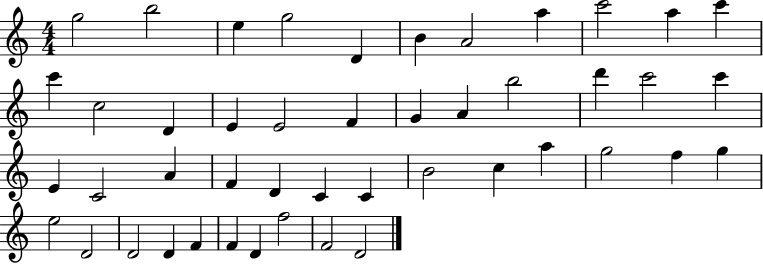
{
  \clef treble
  \numericTimeSignature
  \time 4/4
  \key c \major
  g''2 b''2 | e''4 g''2 d'4 | b'4 a'2 a''4 | c'''2 a''4 c'''4 | \break c'''4 c''2 d'4 | e'4 e'2 f'4 | g'4 a'4 b''2 | d'''4 c'''2 c'''4 | \break e'4 c'2 a'4 | f'4 d'4 c'4 c'4 | b'2 c''4 a''4 | g''2 f''4 g''4 | \break e''2 d'2 | d'2 d'4 f'4 | f'4 d'4 f''2 | f'2 d'2 | \break \bar "|."
}